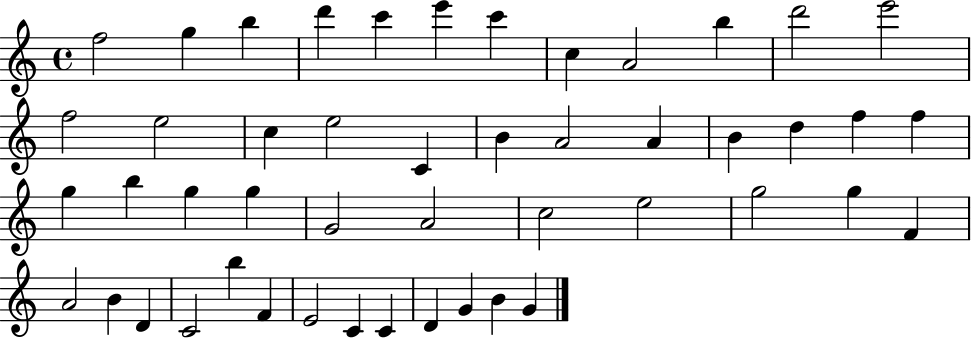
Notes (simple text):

F5/h G5/q B5/q D6/q C6/q E6/q C6/q C5/q A4/h B5/q D6/h E6/h F5/h E5/h C5/q E5/h C4/q B4/q A4/h A4/q B4/q D5/q F5/q F5/q G5/q B5/q G5/q G5/q G4/h A4/h C5/h E5/h G5/h G5/q F4/q A4/h B4/q D4/q C4/h B5/q F4/q E4/h C4/q C4/q D4/q G4/q B4/q G4/q